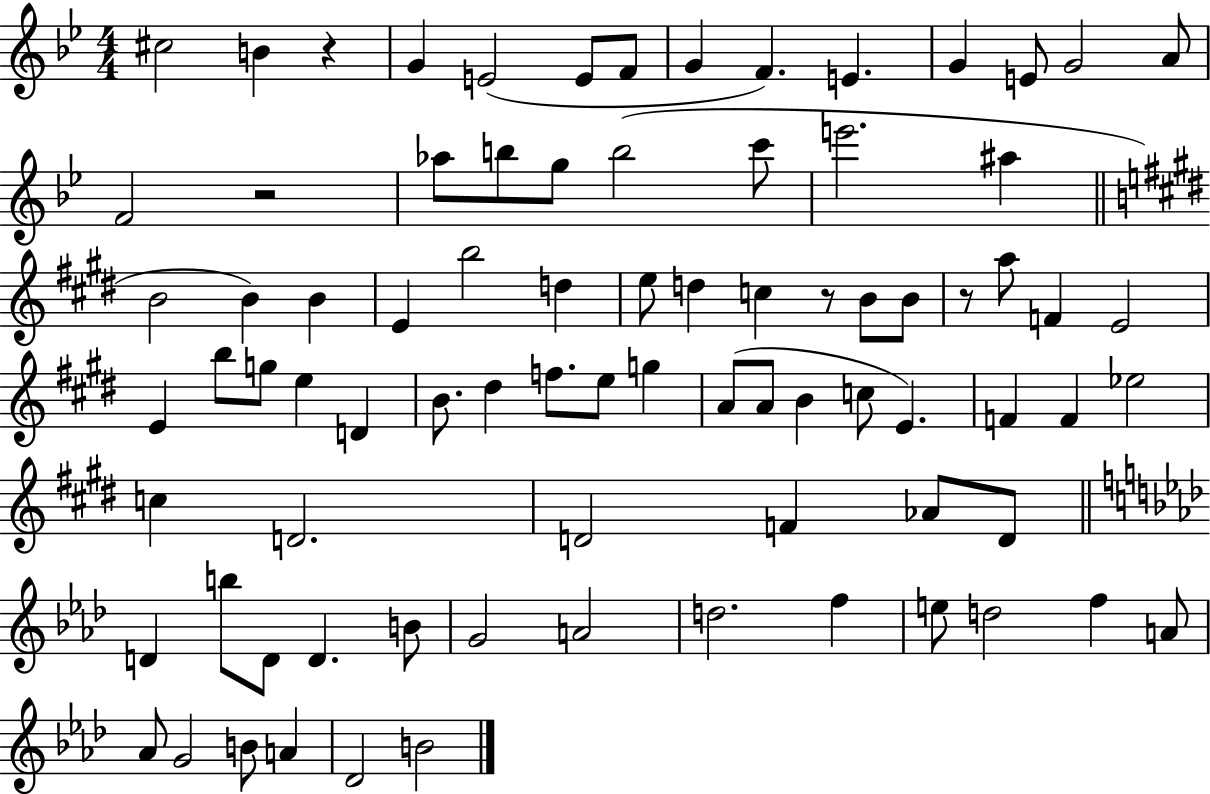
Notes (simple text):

C#5/h B4/q R/q G4/q E4/h E4/e F4/e G4/q F4/q. E4/q. G4/q E4/e G4/h A4/e F4/h R/h Ab5/e B5/e G5/e B5/h C6/e E6/h. A#5/q B4/h B4/q B4/q E4/q B5/h D5/q E5/e D5/q C5/q R/e B4/e B4/e R/e A5/e F4/q E4/h E4/q B5/e G5/e E5/q D4/q B4/e. D#5/q F5/e. E5/e G5/q A4/e A4/e B4/q C5/e E4/q. F4/q F4/q Eb5/h C5/q D4/h. D4/h F4/q Ab4/e D4/e D4/q B5/e D4/e D4/q. B4/e G4/h A4/h D5/h. F5/q E5/e D5/h F5/q A4/e Ab4/e G4/h B4/e A4/q Db4/h B4/h